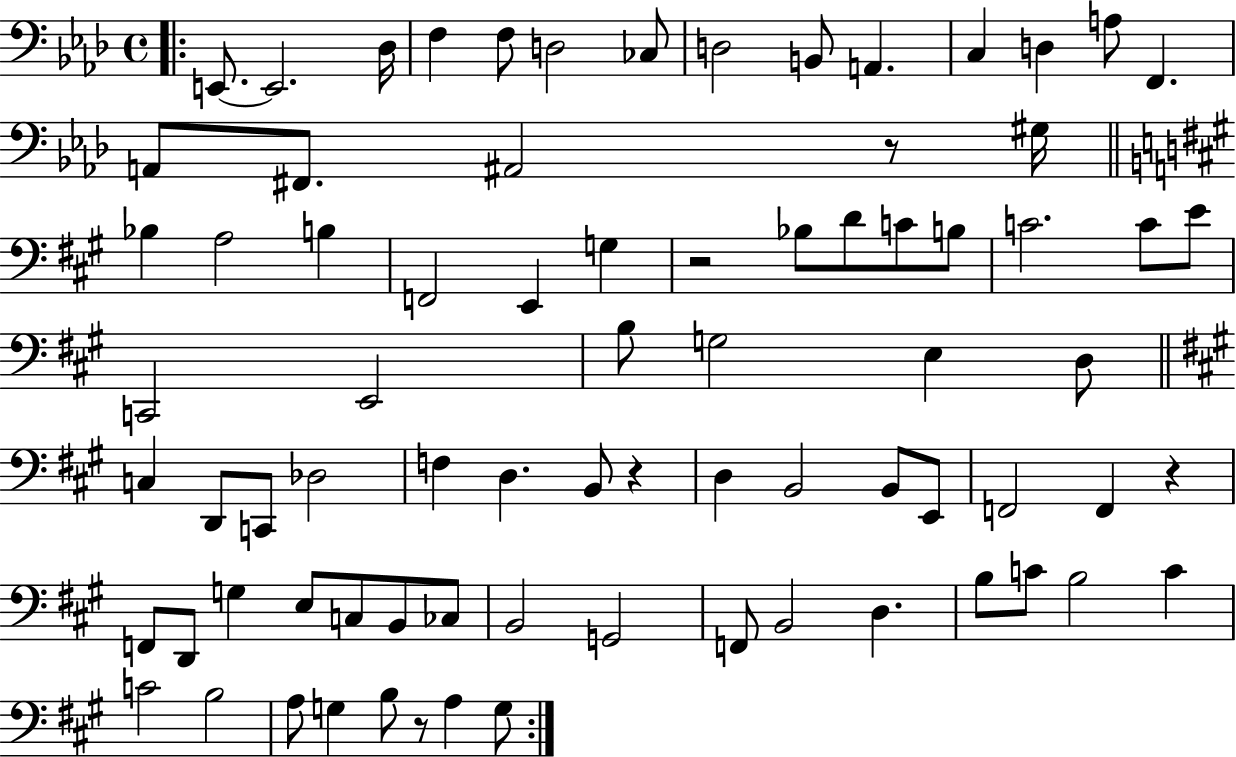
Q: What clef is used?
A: bass